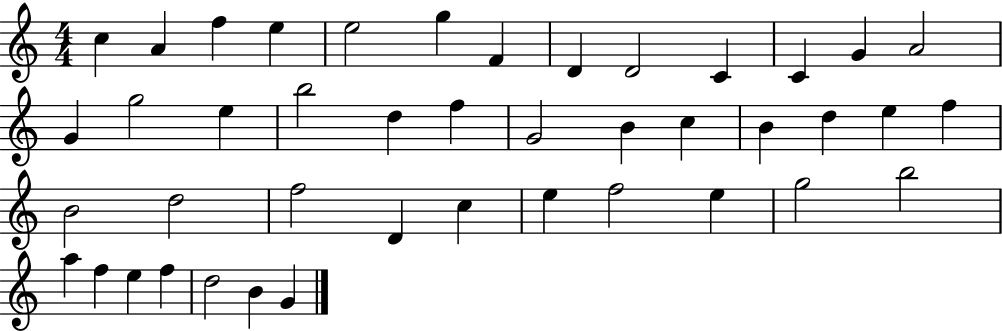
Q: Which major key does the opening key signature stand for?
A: C major